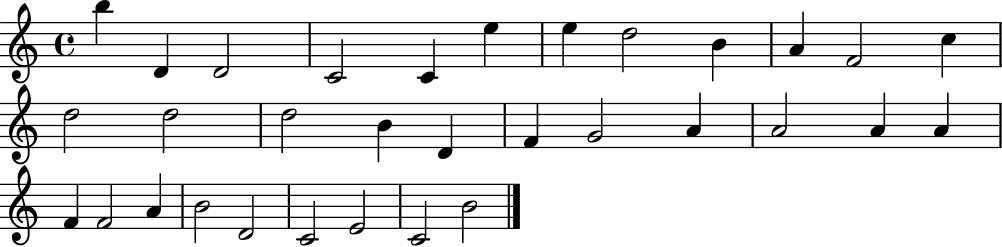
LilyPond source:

{
  \clef treble
  \time 4/4
  \defaultTimeSignature
  \key c \major
  b''4 d'4 d'2 | c'2 c'4 e''4 | e''4 d''2 b'4 | a'4 f'2 c''4 | \break d''2 d''2 | d''2 b'4 d'4 | f'4 g'2 a'4 | a'2 a'4 a'4 | \break f'4 f'2 a'4 | b'2 d'2 | c'2 e'2 | c'2 b'2 | \break \bar "|."
}